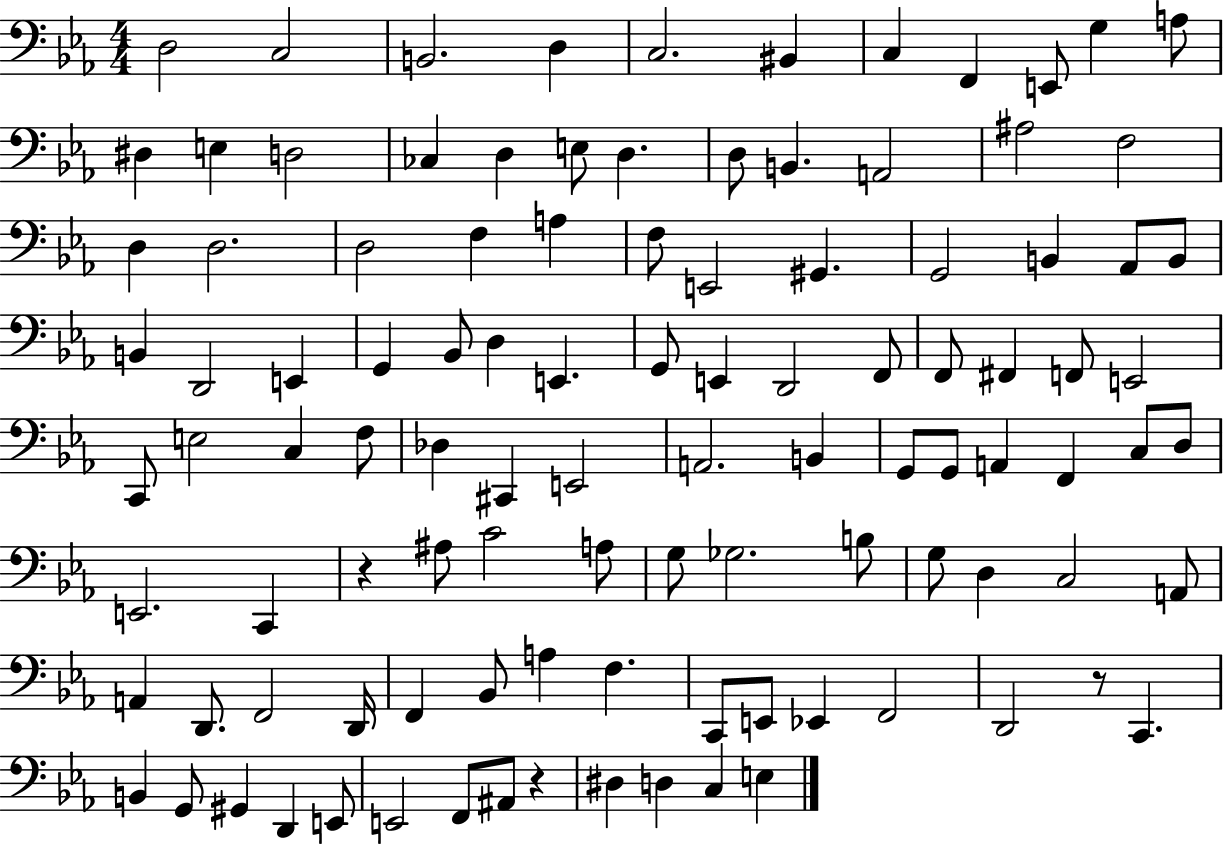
{
  \clef bass
  \numericTimeSignature
  \time 4/4
  \key ees \major
  d2 c2 | b,2. d4 | c2. bis,4 | c4 f,4 e,8 g4 a8 | \break dis4 e4 d2 | ces4 d4 e8 d4. | d8 b,4. a,2 | ais2 f2 | \break d4 d2. | d2 f4 a4 | f8 e,2 gis,4. | g,2 b,4 aes,8 b,8 | \break b,4 d,2 e,4 | g,4 bes,8 d4 e,4. | g,8 e,4 d,2 f,8 | f,8 fis,4 f,8 e,2 | \break c,8 e2 c4 f8 | des4 cis,4 e,2 | a,2. b,4 | g,8 g,8 a,4 f,4 c8 d8 | \break e,2. c,4 | r4 ais8 c'2 a8 | g8 ges2. b8 | g8 d4 c2 a,8 | \break a,4 d,8. f,2 d,16 | f,4 bes,8 a4 f4. | c,8 e,8 ees,4 f,2 | d,2 r8 c,4. | \break b,4 g,8 gis,4 d,4 e,8 | e,2 f,8 ais,8 r4 | dis4 d4 c4 e4 | \bar "|."
}